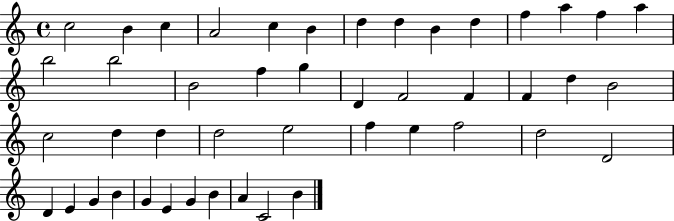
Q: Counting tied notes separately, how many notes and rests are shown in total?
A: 46